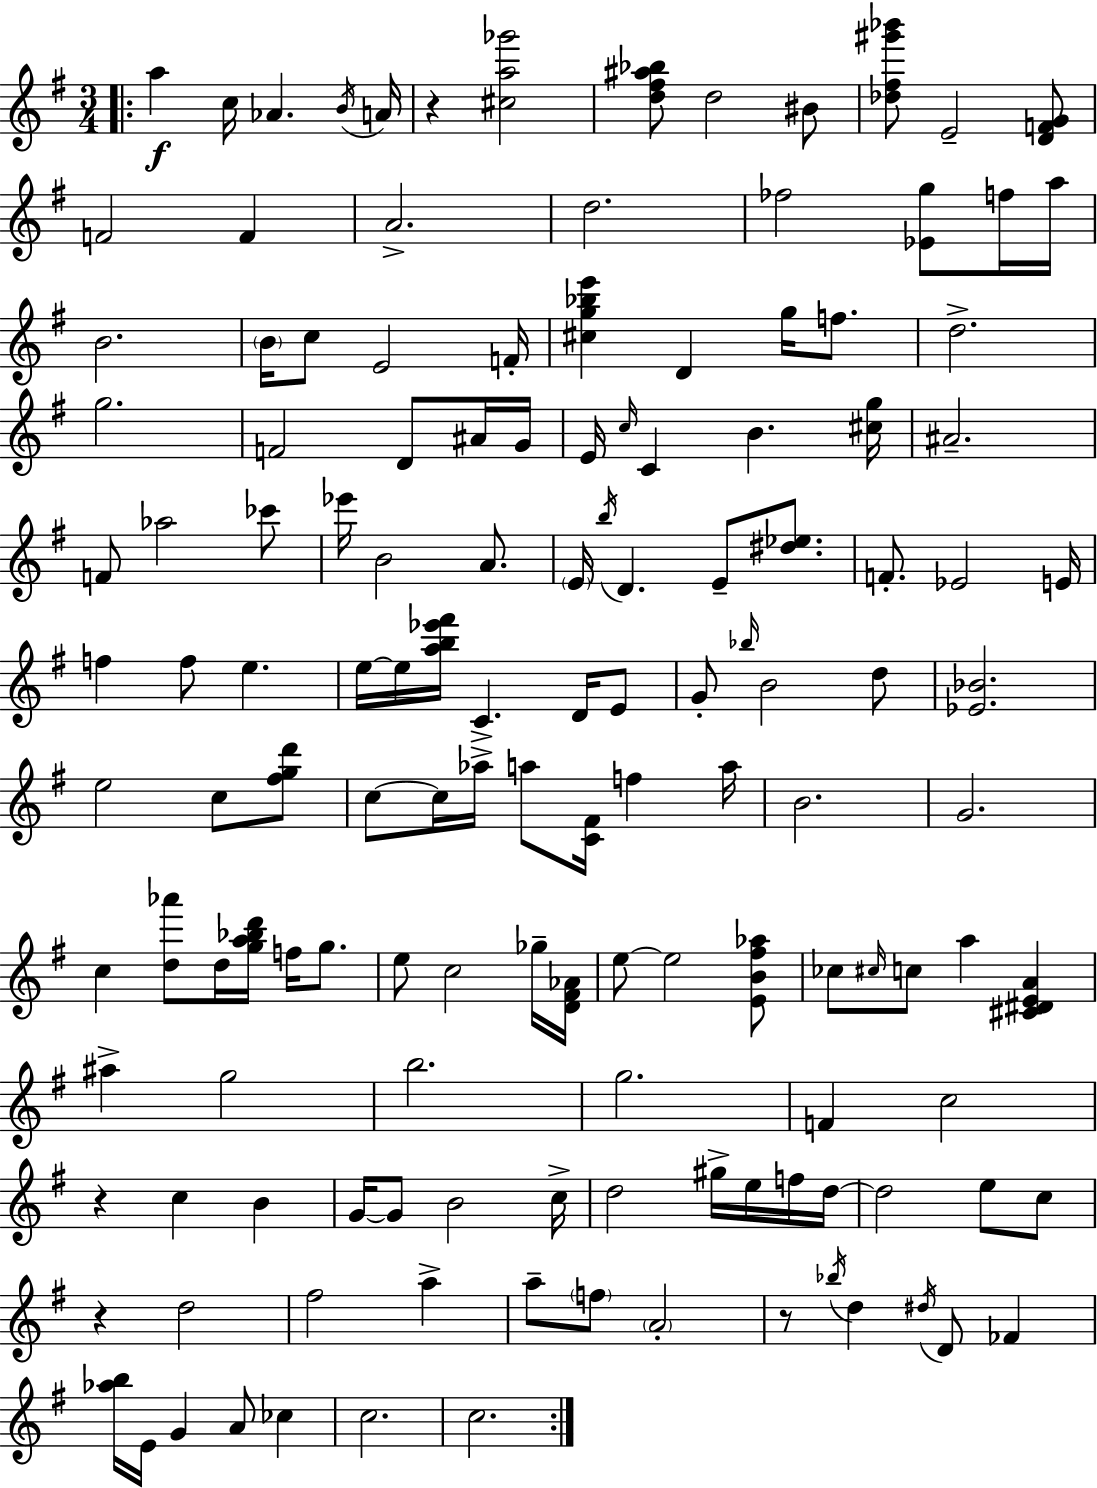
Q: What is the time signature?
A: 3/4